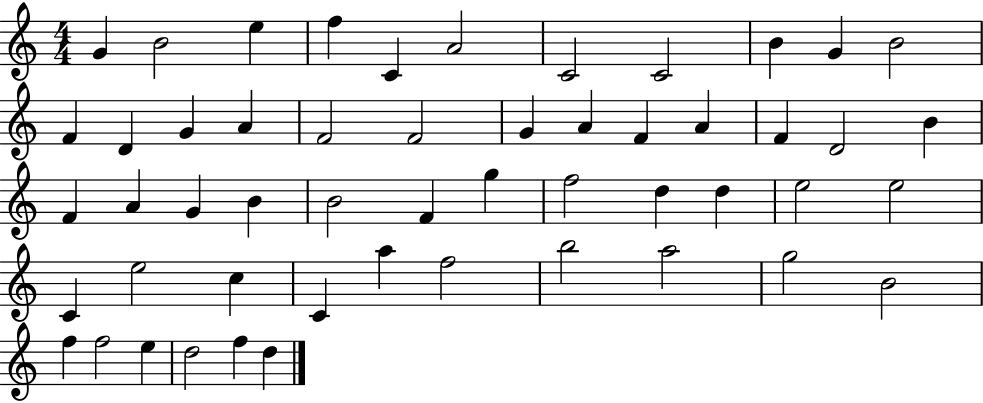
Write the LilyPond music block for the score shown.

{
  \clef treble
  \numericTimeSignature
  \time 4/4
  \key c \major
  g'4 b'2 e''4 | f''4 c'4 a'2 | c'2 c'2 | b'4 g'4 b'2 | \break f'4 d'4 g'4 a'4 | f'2 f'2 | g'4 a'4 f'4 a'4 | f'4 d'2 b'4 | \break f'4 a'4 g'4 b'4 | b'2 f'4 g''4 | f''2 d''4 d''4 | e''2 e''2 | \break c'4 e''2 c''4 | c'4 a''4 f''2 | b''2 a''2 | g''2 b'2 | \break f''4 f''2 e''4 | d''2 f''4 d''4 | \bar "|."
}